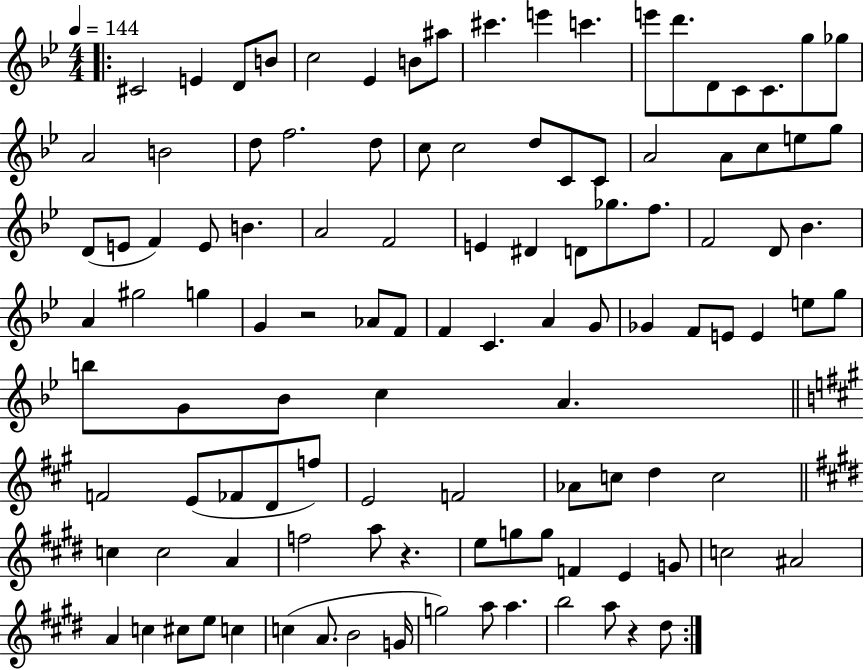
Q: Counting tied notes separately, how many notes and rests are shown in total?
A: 111